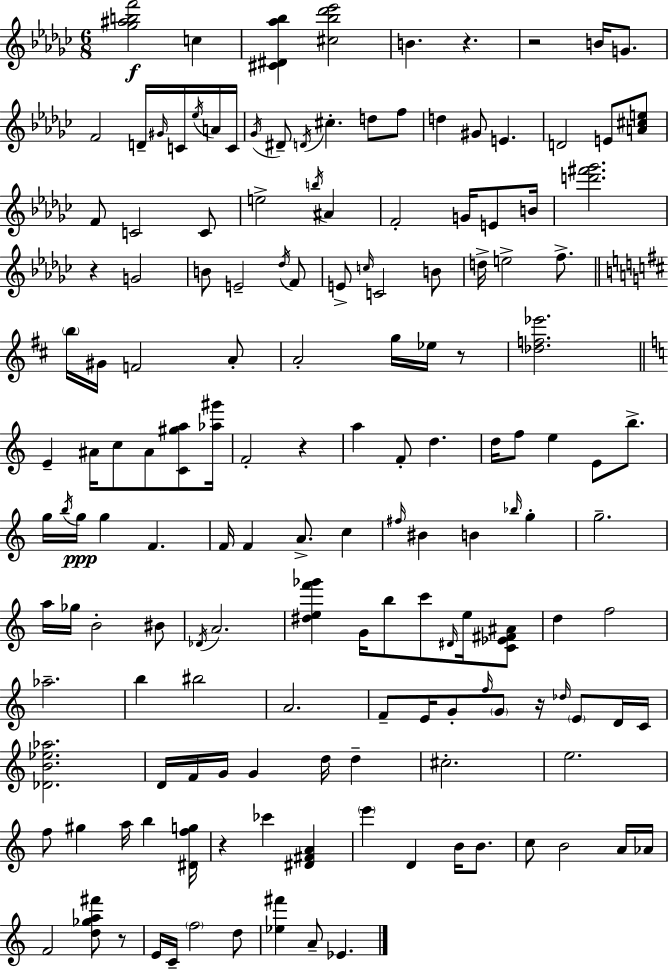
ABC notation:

X:1
T:
M:6/8
L:1/8
K:Ebm
!f![g^a=bf']4 =c2 | [^C^Dab]2 [^cb_d'e']4 | =B3 z3 | z4 =B/2 =G3/2 |
F4 !tenuto!=D/2 {^G/2} =C/2 {/e/2} =A/2 =C/2 | {/G/2} !tenuto!^D {/=D/2} .^c3 =d f | =d2 ^G =E3 | =D4 =E [=A^c=e] |
F =C4 =C | !accent!=e4 {/=b/2} ^A2 | .F4 =G/2 =E =B/2 | [=d'^f'g']6 |
z2 =G4 | =B !tenuto!=E4 {/d/2} F | !accent!=E {=c/2} =C4 =B | !accent!=d/2 !accent!=e4 !accent!f3/2 ||
K:Bm
b/2 ^G/2 =F4 .A | .A4 g/2 _e/2 z | [_d=f_e']6 ||
K:C
!tenuto!E2 ^A/2 c ^A [C^g=a] [_a^g']/2 | .F4 z2 | a2 .F d3 | d/2 f e2 E !accent!b3/2 |
g/2 {/b/2} !ppp!g/2 g2 F3 | F/2 F2 !accent!A3/2 c2 | {^f/2} ^B2 =B2 {_b/2} .g2 | !tenuto!g6 |
a/2 _g/2 .B4 ^B | {/_D/2} A6 | [^def'_g']2 =G/2 b c' {^D/2} e/2 [C_E^F^A] | d2 f4 |
!tenuto!_a6 | b2 ^b4 | A6 | !tenuto!F E/2 .G {f/2} G z/2 {_d/2} E =D/2 C/2 |
[_DB_e_a]6 | D/2 F/2 G/2 G2 d/2 !tenuto!d2 | .^c6 | e6 |
f ^g2 a/2 b2 [^Df=g]/2 | z2 _c'2 [^D^FA]2 | e'2 D2 B/2 B3/2 | c B4 A/2 _A/2 |
F4 [d_ga^f'] z | E/2 !tenuto!C/2 f4 d | [_e^f']2 !tenuto!A _E3 |]